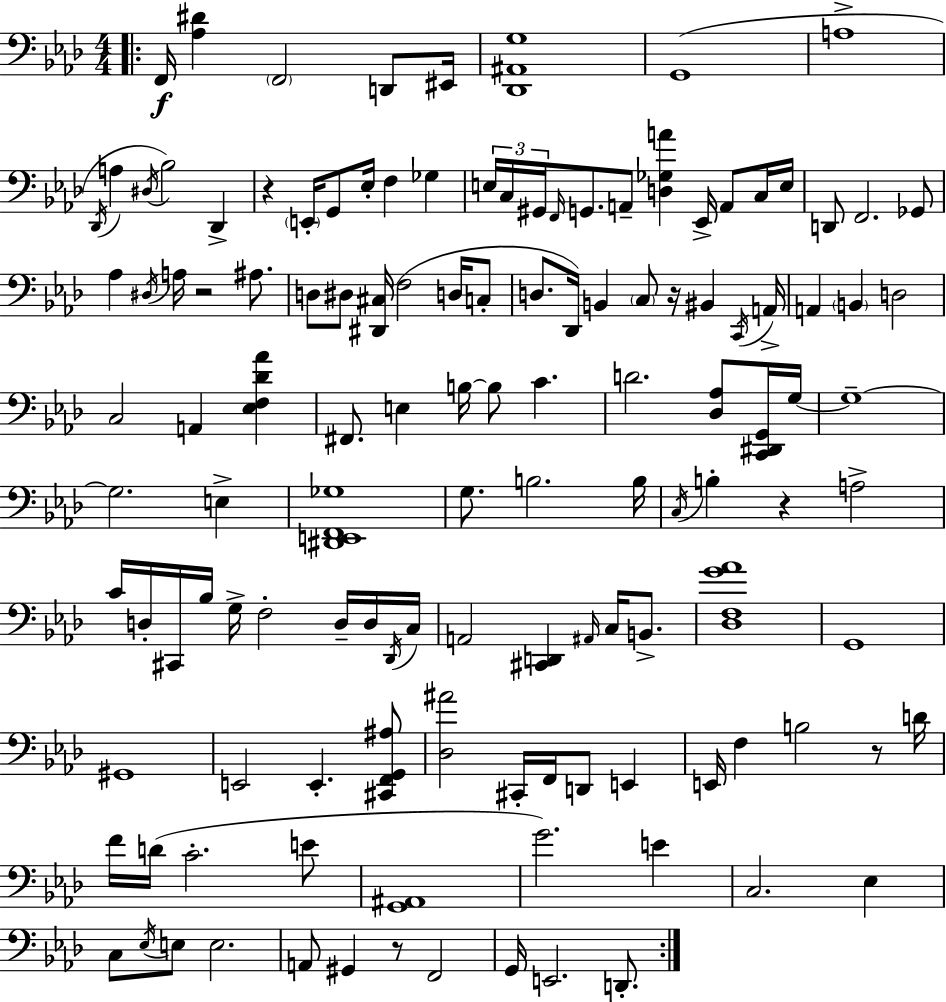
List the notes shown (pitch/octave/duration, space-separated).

F2/s [Ab3,D#4]/q F2/h D2/e E#2/s [Db2,A#2,G3]/w G2/w A3/w {Db2/s} A3/q {D#3/s} Bb3/h Db2/q R/q E2/s G2/e Eb3/s F3/q Gb3/q 3(E3/s C3/s G#2/s) {F2/s} G2/e. A2/e [D3,Gb3,A4]/q Eb2/s A2/e C3/s E3/s D2/e F2/h. Gb2/e Ab3/q {D#3/s} A3/s R/h A#3/e. D3/e D#3/e [D#2,C#3]/s F3/h D3/s C3/e D3/e. Db2/s B2/q C3/e R/s B#2/q {C2/s} A2/s A2/q B2/q D3/h C3/h A2/q [Eb3,F3,Db4,Ab4]/q F#2/e. E3/q B3/s B3/e C4/q. D4/h. [Db3,Ab3]/e [C2,D#2,G2]/s G3/s G3/w G3/h. E3/q [D#2,E2,F2,Gb3]/w G3/e. B3/h. B3/s {C3/s} B3/q R/q A3/h C4/s D3/s C#2/s Bb3/s G3/s F3/h D3/s D3/s {Db2/s} C3/s A2/h [C#2,D2]/q {A#2/s} C3/s B2/e. [Db3,F3,G4,Ab4]/w G2/w G#2/w E2/h E2/q. [C#2,F2,G2,A#3]/e [Db3,A#4]/h C#2/s F2/s D2/e E2/q E2/s F3/q B3/h R/e D4/s F4/s D4/s C4/h. E4/e [G2,A#2]/w G4/h. E4/q C3/h. Eb3/q C3/e {Eb3/s} E3/e E3/h. A2/e G#2/q R/e F2/h G2/s E2/h. D2/e.